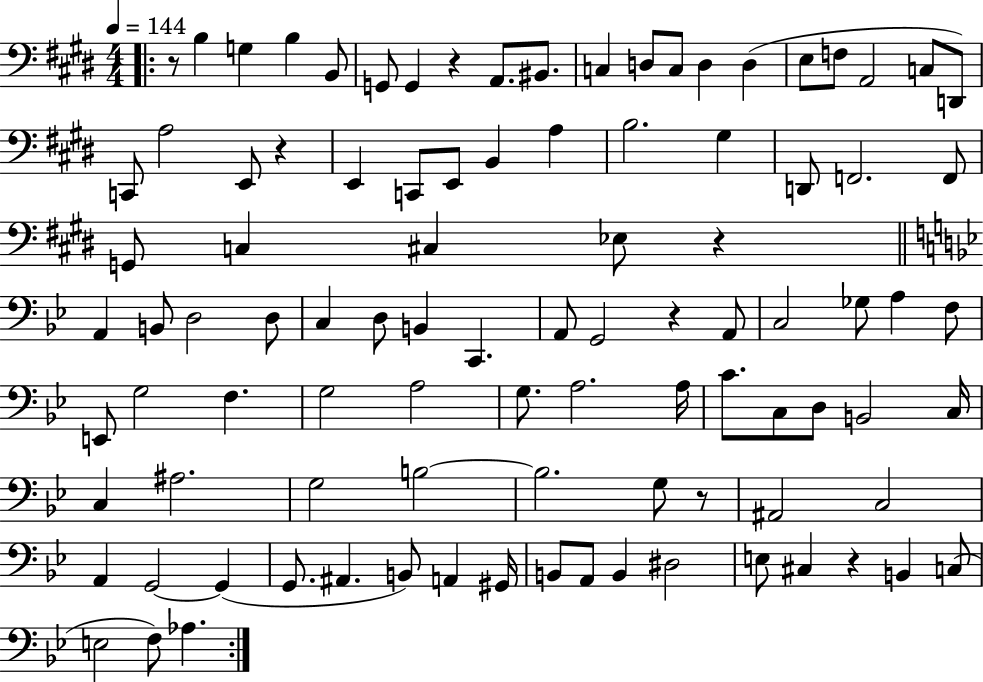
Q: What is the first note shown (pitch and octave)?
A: B3